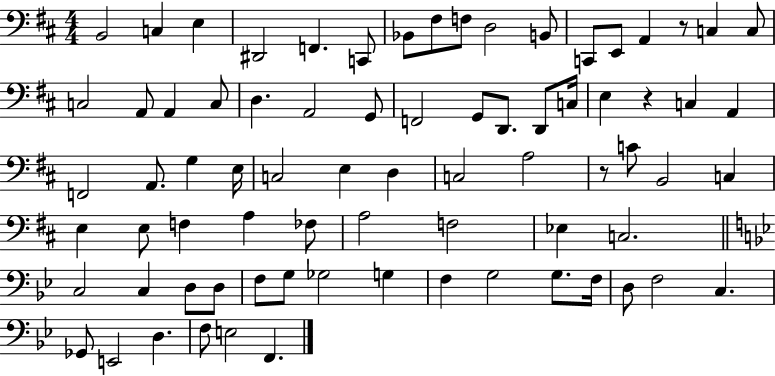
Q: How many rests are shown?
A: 3